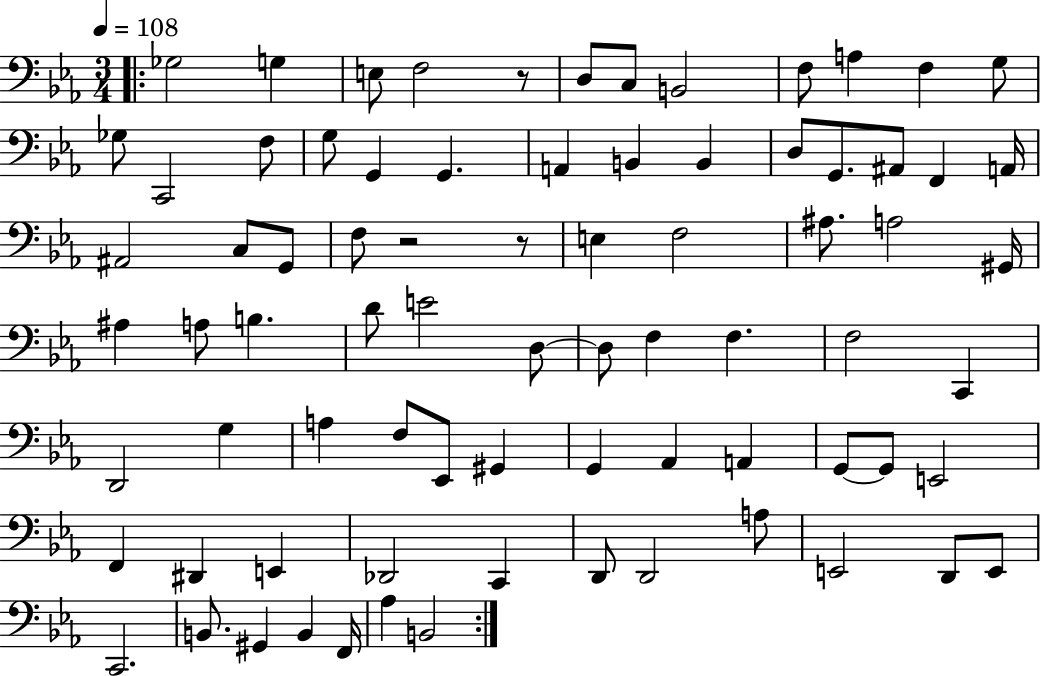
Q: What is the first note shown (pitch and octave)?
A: Gb3